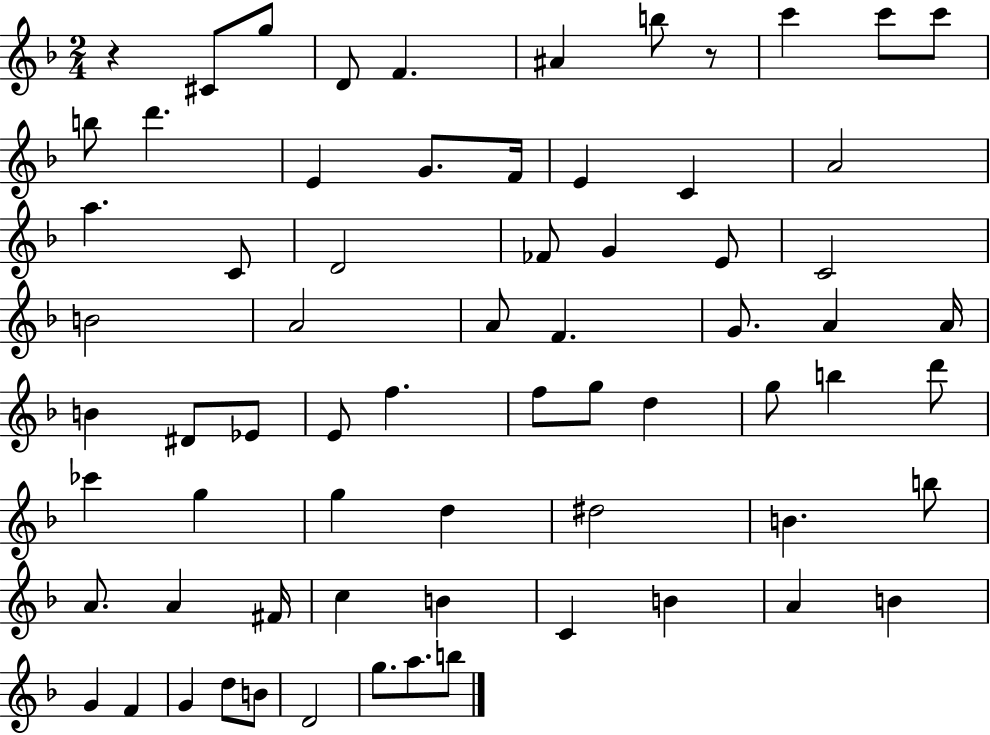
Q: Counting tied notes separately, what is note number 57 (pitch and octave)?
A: A4